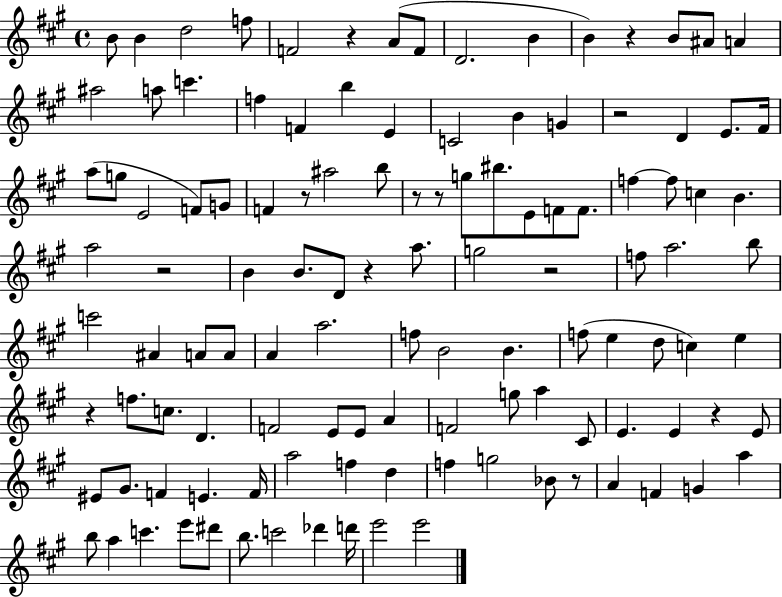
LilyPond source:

{
  \clef treble
  \time 4/4
  \defaultTimeSignature
  \key a \major
  b'8 b'4 d''2 f''8 | f'2 r4 a'8( f'8 | d'2. b'4 | b'4) r4 b'8 ais'8 a'4 | \break ais''2 a''8 c'''4. | f''4 f'4 b''4 e'4 | c'2 b'4 g'4 | r2 d'4 e'8. fis'16 | \break a''8( g''8 e'2 f'8) g'8 | f'4 r8 ais''2 b''8 | r8 r8 g''8 bis''8. e'8 f'8 f'8. | f''4~ f''8 c''4 b'4. | \break a''2 r2 | b'4 b'8. d'8 r4 a''8. | g''2 r2 | f''8 a''2. b''8 | \break c'''2 ais'4 a'8 a'8 | a'4 a''2. | f''8 b'2 b'4. | f''8( e''4 d''8 c''4) e''4 | \break r4 f''8. c''8. d'4. | f'2 e'8 e'8 a'4 | f'2 g''8 a''4 cis'8 | e'4. e'4 r4 e'8 | \break eis'8 gis'8. f'4 e'4. f'16 | a''2 f''4 d''4 | f''4 g''2 bes'8 r8 | a'4 f'4 g'4 a''4 | \break b''8 a''4 c'''4. e'''8 dis'''8 | b''8. c'''2 des'''4 d'''16 | e'''2 e'''2 | \bar "|."
}